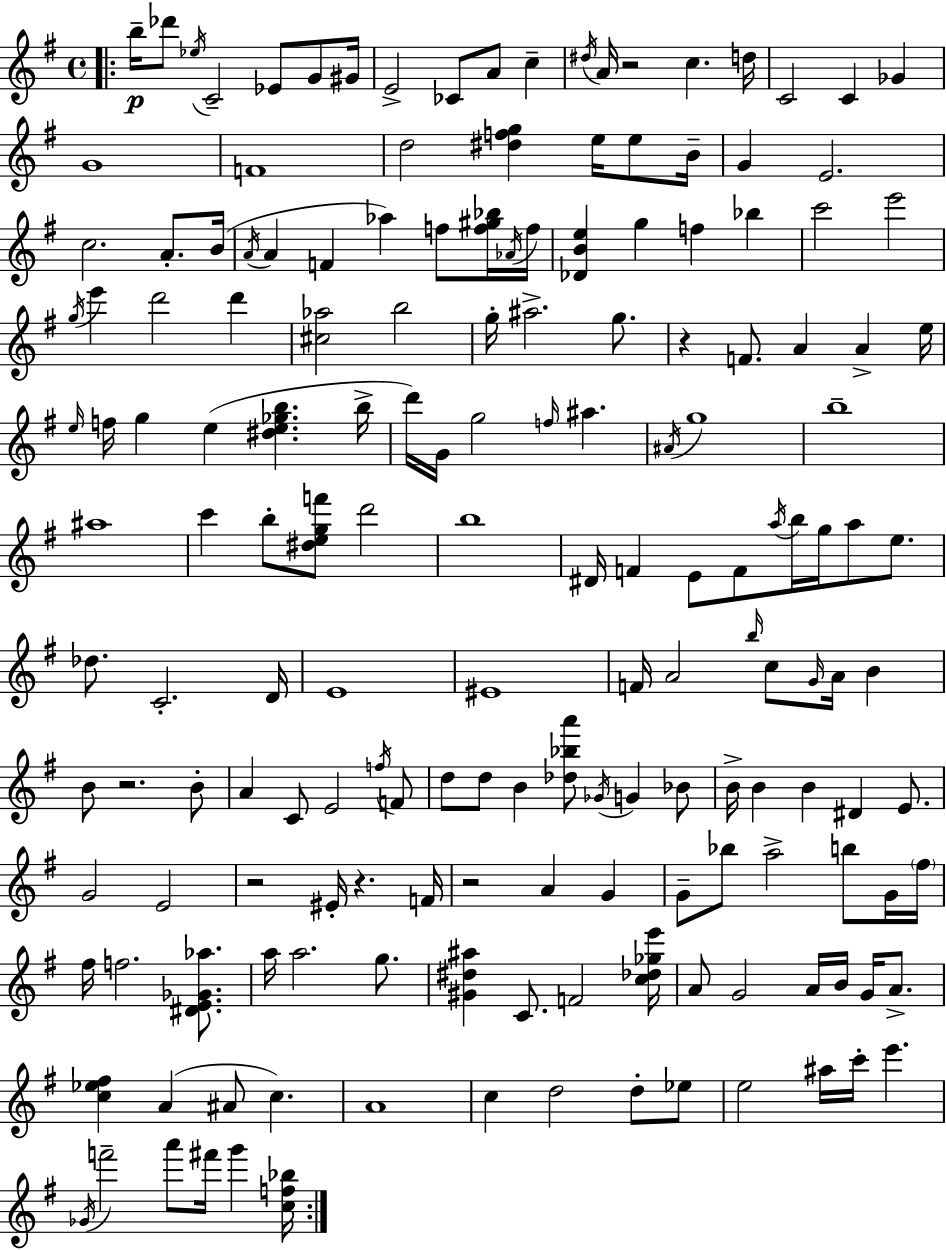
X:1
T:
M:C
L:1/8
K:Em
|: !p!!tenuto!b/2 _d' {/_e/2} !tenuto!C4 _E G ^G/2 | !accent!E4 _C A !tenuto!=c2 | {/^d/2} A/2 z4 c3 =d/2 | C4 C2 _G2 |
G8 | =F8 | d4 [^d=fg]2 e/2 e !tenuto!B/2 | G2 E6 |
c6 .A3/2 (B/2 | {/A/2} A2 =F2 _a2) =f [=f^g_b]/2 {/_A/2} =f/2 | [_DBe]2 g2 =f2 _b2 | c'4 e'4 |
{/g/2} e'2 d'4 d'2 | [^c_a]4 b4 | .g/2 !accent!^a6 g3/2 | z2 =F3/2 A2 !accent!A2 e/2 |
{e/2} =f/2 g2 (e2 [^de_gb]3 !accent!b/2 | d'/2) G/2 g4 {=f/2} ^a3 | {/^A/2} g8 | !tenuto!b8 |
^a8 | c'2 .b [^deg=f'] =d'4 | b8 | ^D/2 =F2 E =F {/a/2} b/2 g/2 a e3/2 |
_d3/2 .C6 =D/2 | E8 | ^E8 | =F/2 A4 {b/2} c {G/2} A/2 B2 |
B z6 .B | A2 C E4 {/=f/2} =F | d d B2 [_d_ba'] {/_G/2} =G2 _B | !accent!B/2 B2 B2 ^D2 E3/2 |
G4 E4 | z4 .^E/2 z3 =F/2 | z4 A2 G2 | !tenuto!G _b !accent!a4 =b G/2 f/2 |
f/2 =f6 [^DE_G_a]3/2 | a/2 a6 g3/2 | [^G^d^a]2 C3/2 =F4 [c_d_ge']/2 | A G4 A/2 B/2 G/2 !accent!A3/2 |
[c_ef]2 (A2 ^A c3) | A8 | c2 d4 .d _e | e4 ^a/2 .c'/2 e'3 |
{/_G/2} !tenuto!=f'4 a' ^f'/2 =g'2 [c=f_b]/2 :|